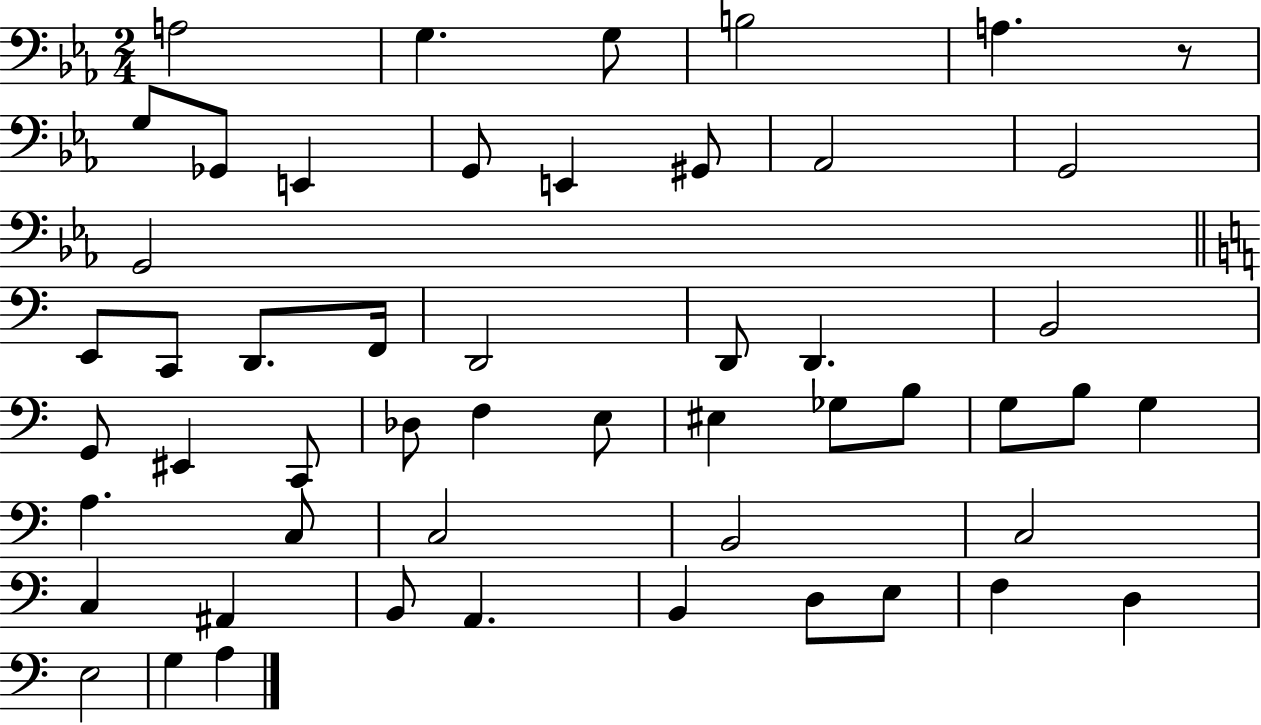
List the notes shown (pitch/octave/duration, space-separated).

A3/h G3/q. G3/e B3/h A3/q. R/e G3/e Gb2/e E2/q G2/e E2/q G#2/e Ab2/h G2/h G2/h E2/e C2/e D2/e. F2/s D2/h D2/e D2/q. B2/h G2/e E#2/q C2/e Db3/e F3/q E3/e E#3/q Gb3/e B3/e G3/e B3/e G3/q A3/q. C3/e C3/h B2/h C3/h C3/q A#2/q B2/e A2/q. B2/q D3/e E3/e F3/q D3/q E3/h G3/q A3/q